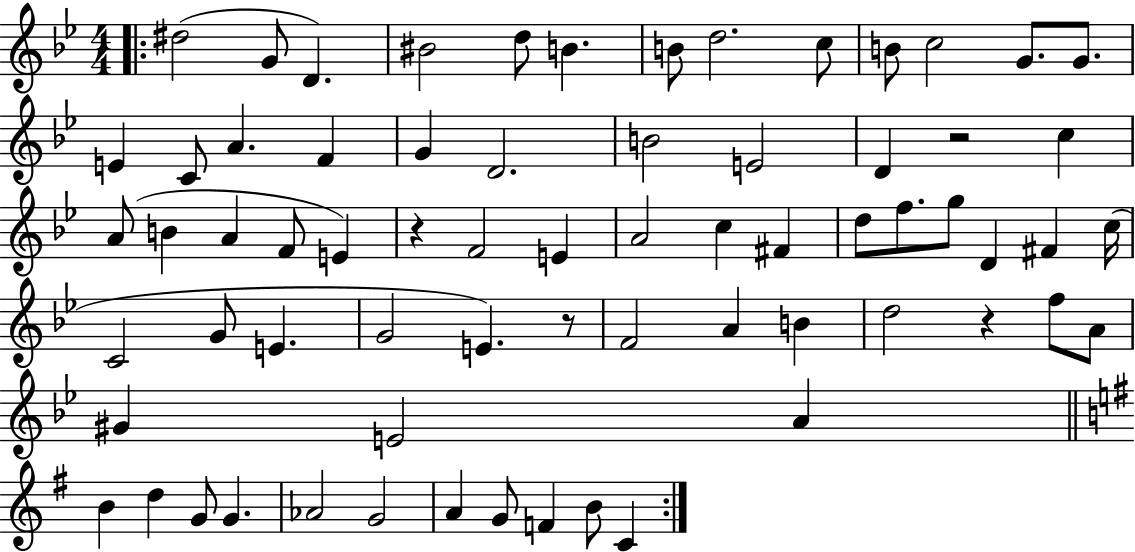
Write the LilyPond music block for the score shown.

{
  \clef treble
  \numericTimeSignature
  \time 4/4
  \key bes \major
  \repeat volta 2 { \bar ".|:" dis''2( g'8 d'4.) | bis'2 d''8 b'4. | b'8 d''2. c''8 | b'8 c''2 g'8. g'8. | \break e'4 c'8 a'4. f'4 | g'4 d'2. | b'2 e'2 | d'4 r2 c''4 | \break a'8( b'4 a'4 f'8 e'4) | r4 f'2 e'4 | a'2 c''4 fis'4 | d''8 f''8. g''8 d'4 fis'4 c''16( | \break c'2 g'8 e'4. | g'2 e'4.) r8 | f'2 a'4 b'4 | d''2 r4 f''8 a'8 | \break gis'4 e'2 a'4 | \bar "||" \break \key g \major b'4 d''4 g'8 g'4. | aes'2 g'2 | a'4 g'8 f'4 b'8 c'4 | }
}